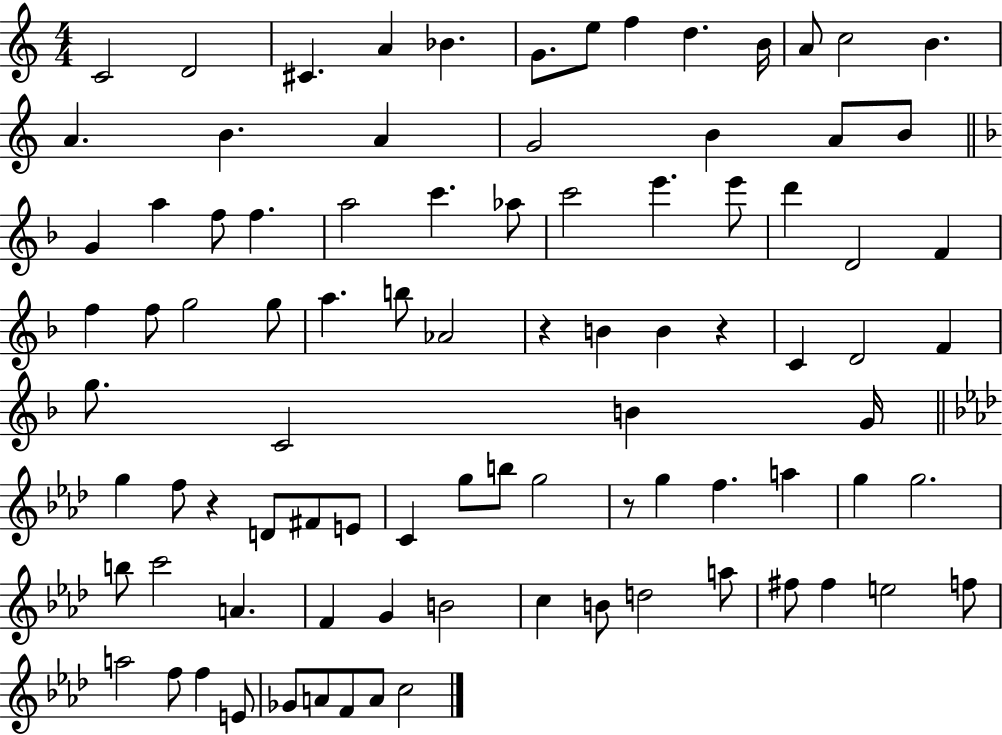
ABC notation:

X:1
T:
M:4/4
L:1/8
K:C
C4 D4 | ^C3 A2 _B3 | G3/2 e f2 d3 B/2 | A c4 B3 |
A3 B3 A2 | G4 B2 A B ||
K:F
G2 a2 f f3 | a4 c'3 _a | c'4 e'3 e' | d'2 D4 F2 |
f2 f g4 g | a3 =b _A4 | z2 =B2 =B2 z2 | C2 D4 F2 |
g3/2 C4 =B2 G/2 ||
K:Fm
g2 f z2 =D ^F =E | C2 g =b g4 | z g2 f3 =a2 | g2 g6 |
=b c'4 =A3 | F2 G2 =B4 | c2 =B =d4 =a | ^f ^f2 =e4 =f |
=a4 f f2 =E | _G =A F =A c4 |]